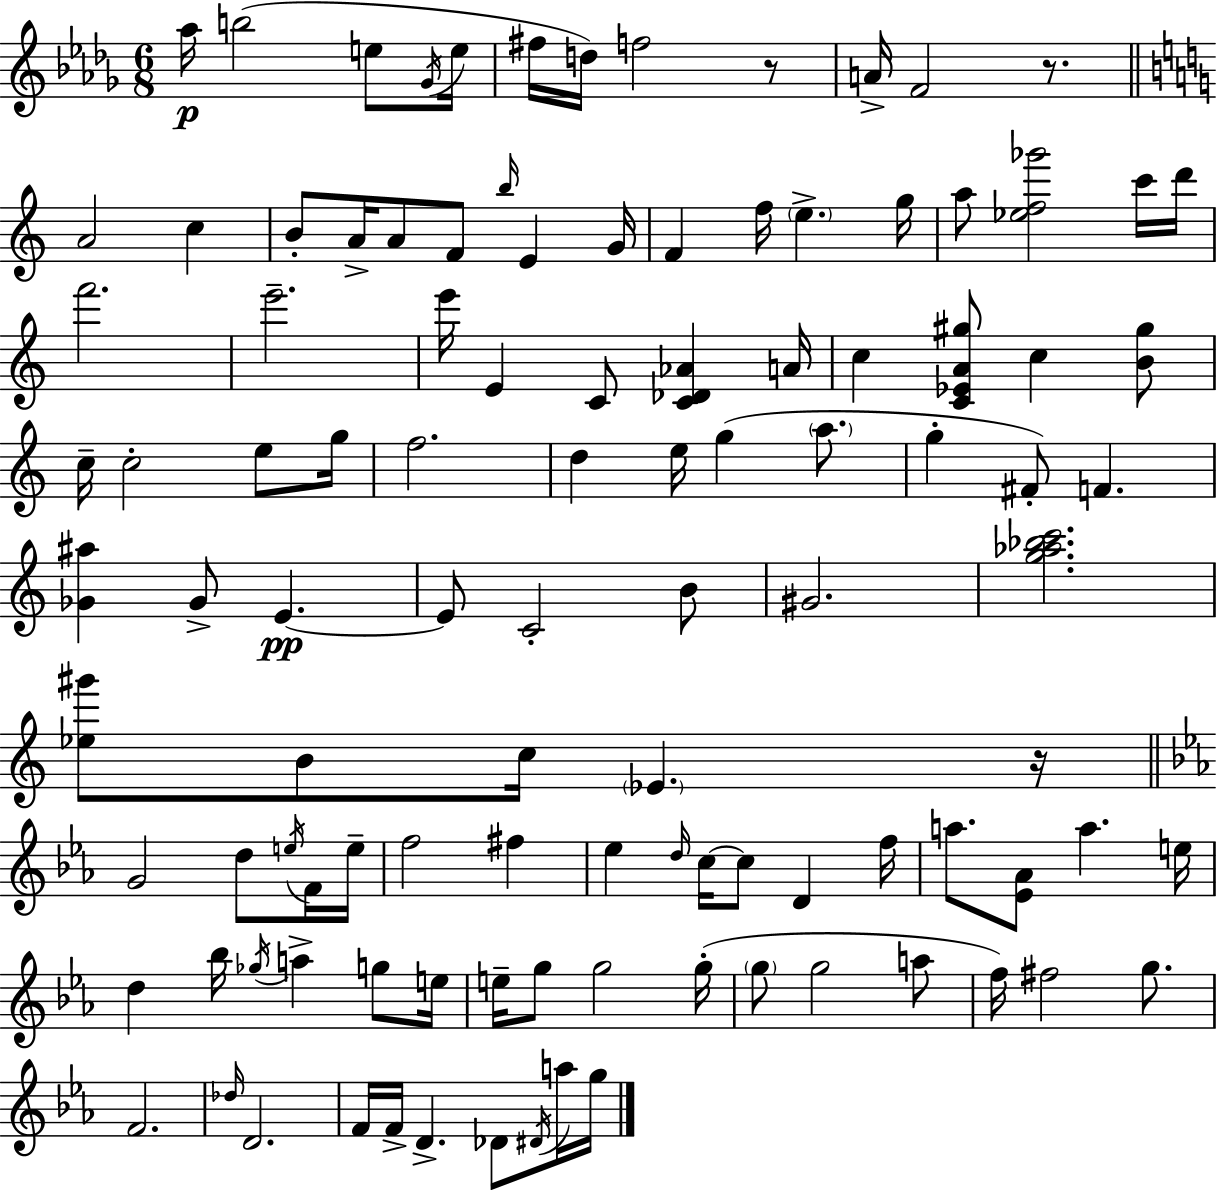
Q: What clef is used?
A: treble